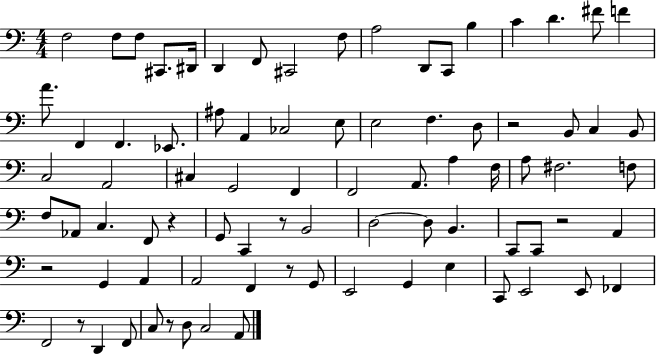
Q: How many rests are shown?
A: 8